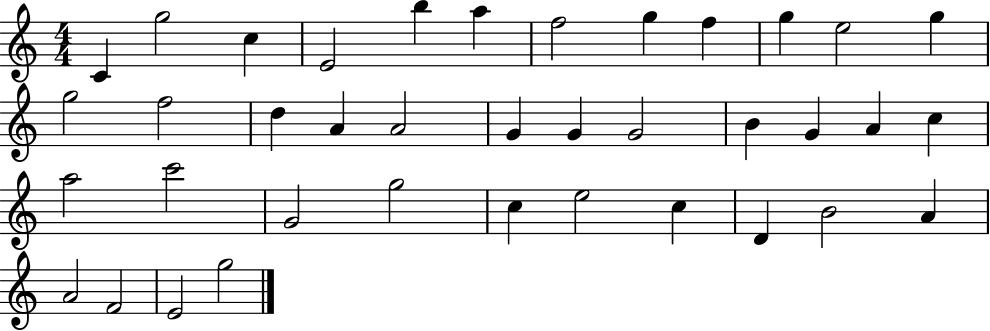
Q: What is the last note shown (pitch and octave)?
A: G5